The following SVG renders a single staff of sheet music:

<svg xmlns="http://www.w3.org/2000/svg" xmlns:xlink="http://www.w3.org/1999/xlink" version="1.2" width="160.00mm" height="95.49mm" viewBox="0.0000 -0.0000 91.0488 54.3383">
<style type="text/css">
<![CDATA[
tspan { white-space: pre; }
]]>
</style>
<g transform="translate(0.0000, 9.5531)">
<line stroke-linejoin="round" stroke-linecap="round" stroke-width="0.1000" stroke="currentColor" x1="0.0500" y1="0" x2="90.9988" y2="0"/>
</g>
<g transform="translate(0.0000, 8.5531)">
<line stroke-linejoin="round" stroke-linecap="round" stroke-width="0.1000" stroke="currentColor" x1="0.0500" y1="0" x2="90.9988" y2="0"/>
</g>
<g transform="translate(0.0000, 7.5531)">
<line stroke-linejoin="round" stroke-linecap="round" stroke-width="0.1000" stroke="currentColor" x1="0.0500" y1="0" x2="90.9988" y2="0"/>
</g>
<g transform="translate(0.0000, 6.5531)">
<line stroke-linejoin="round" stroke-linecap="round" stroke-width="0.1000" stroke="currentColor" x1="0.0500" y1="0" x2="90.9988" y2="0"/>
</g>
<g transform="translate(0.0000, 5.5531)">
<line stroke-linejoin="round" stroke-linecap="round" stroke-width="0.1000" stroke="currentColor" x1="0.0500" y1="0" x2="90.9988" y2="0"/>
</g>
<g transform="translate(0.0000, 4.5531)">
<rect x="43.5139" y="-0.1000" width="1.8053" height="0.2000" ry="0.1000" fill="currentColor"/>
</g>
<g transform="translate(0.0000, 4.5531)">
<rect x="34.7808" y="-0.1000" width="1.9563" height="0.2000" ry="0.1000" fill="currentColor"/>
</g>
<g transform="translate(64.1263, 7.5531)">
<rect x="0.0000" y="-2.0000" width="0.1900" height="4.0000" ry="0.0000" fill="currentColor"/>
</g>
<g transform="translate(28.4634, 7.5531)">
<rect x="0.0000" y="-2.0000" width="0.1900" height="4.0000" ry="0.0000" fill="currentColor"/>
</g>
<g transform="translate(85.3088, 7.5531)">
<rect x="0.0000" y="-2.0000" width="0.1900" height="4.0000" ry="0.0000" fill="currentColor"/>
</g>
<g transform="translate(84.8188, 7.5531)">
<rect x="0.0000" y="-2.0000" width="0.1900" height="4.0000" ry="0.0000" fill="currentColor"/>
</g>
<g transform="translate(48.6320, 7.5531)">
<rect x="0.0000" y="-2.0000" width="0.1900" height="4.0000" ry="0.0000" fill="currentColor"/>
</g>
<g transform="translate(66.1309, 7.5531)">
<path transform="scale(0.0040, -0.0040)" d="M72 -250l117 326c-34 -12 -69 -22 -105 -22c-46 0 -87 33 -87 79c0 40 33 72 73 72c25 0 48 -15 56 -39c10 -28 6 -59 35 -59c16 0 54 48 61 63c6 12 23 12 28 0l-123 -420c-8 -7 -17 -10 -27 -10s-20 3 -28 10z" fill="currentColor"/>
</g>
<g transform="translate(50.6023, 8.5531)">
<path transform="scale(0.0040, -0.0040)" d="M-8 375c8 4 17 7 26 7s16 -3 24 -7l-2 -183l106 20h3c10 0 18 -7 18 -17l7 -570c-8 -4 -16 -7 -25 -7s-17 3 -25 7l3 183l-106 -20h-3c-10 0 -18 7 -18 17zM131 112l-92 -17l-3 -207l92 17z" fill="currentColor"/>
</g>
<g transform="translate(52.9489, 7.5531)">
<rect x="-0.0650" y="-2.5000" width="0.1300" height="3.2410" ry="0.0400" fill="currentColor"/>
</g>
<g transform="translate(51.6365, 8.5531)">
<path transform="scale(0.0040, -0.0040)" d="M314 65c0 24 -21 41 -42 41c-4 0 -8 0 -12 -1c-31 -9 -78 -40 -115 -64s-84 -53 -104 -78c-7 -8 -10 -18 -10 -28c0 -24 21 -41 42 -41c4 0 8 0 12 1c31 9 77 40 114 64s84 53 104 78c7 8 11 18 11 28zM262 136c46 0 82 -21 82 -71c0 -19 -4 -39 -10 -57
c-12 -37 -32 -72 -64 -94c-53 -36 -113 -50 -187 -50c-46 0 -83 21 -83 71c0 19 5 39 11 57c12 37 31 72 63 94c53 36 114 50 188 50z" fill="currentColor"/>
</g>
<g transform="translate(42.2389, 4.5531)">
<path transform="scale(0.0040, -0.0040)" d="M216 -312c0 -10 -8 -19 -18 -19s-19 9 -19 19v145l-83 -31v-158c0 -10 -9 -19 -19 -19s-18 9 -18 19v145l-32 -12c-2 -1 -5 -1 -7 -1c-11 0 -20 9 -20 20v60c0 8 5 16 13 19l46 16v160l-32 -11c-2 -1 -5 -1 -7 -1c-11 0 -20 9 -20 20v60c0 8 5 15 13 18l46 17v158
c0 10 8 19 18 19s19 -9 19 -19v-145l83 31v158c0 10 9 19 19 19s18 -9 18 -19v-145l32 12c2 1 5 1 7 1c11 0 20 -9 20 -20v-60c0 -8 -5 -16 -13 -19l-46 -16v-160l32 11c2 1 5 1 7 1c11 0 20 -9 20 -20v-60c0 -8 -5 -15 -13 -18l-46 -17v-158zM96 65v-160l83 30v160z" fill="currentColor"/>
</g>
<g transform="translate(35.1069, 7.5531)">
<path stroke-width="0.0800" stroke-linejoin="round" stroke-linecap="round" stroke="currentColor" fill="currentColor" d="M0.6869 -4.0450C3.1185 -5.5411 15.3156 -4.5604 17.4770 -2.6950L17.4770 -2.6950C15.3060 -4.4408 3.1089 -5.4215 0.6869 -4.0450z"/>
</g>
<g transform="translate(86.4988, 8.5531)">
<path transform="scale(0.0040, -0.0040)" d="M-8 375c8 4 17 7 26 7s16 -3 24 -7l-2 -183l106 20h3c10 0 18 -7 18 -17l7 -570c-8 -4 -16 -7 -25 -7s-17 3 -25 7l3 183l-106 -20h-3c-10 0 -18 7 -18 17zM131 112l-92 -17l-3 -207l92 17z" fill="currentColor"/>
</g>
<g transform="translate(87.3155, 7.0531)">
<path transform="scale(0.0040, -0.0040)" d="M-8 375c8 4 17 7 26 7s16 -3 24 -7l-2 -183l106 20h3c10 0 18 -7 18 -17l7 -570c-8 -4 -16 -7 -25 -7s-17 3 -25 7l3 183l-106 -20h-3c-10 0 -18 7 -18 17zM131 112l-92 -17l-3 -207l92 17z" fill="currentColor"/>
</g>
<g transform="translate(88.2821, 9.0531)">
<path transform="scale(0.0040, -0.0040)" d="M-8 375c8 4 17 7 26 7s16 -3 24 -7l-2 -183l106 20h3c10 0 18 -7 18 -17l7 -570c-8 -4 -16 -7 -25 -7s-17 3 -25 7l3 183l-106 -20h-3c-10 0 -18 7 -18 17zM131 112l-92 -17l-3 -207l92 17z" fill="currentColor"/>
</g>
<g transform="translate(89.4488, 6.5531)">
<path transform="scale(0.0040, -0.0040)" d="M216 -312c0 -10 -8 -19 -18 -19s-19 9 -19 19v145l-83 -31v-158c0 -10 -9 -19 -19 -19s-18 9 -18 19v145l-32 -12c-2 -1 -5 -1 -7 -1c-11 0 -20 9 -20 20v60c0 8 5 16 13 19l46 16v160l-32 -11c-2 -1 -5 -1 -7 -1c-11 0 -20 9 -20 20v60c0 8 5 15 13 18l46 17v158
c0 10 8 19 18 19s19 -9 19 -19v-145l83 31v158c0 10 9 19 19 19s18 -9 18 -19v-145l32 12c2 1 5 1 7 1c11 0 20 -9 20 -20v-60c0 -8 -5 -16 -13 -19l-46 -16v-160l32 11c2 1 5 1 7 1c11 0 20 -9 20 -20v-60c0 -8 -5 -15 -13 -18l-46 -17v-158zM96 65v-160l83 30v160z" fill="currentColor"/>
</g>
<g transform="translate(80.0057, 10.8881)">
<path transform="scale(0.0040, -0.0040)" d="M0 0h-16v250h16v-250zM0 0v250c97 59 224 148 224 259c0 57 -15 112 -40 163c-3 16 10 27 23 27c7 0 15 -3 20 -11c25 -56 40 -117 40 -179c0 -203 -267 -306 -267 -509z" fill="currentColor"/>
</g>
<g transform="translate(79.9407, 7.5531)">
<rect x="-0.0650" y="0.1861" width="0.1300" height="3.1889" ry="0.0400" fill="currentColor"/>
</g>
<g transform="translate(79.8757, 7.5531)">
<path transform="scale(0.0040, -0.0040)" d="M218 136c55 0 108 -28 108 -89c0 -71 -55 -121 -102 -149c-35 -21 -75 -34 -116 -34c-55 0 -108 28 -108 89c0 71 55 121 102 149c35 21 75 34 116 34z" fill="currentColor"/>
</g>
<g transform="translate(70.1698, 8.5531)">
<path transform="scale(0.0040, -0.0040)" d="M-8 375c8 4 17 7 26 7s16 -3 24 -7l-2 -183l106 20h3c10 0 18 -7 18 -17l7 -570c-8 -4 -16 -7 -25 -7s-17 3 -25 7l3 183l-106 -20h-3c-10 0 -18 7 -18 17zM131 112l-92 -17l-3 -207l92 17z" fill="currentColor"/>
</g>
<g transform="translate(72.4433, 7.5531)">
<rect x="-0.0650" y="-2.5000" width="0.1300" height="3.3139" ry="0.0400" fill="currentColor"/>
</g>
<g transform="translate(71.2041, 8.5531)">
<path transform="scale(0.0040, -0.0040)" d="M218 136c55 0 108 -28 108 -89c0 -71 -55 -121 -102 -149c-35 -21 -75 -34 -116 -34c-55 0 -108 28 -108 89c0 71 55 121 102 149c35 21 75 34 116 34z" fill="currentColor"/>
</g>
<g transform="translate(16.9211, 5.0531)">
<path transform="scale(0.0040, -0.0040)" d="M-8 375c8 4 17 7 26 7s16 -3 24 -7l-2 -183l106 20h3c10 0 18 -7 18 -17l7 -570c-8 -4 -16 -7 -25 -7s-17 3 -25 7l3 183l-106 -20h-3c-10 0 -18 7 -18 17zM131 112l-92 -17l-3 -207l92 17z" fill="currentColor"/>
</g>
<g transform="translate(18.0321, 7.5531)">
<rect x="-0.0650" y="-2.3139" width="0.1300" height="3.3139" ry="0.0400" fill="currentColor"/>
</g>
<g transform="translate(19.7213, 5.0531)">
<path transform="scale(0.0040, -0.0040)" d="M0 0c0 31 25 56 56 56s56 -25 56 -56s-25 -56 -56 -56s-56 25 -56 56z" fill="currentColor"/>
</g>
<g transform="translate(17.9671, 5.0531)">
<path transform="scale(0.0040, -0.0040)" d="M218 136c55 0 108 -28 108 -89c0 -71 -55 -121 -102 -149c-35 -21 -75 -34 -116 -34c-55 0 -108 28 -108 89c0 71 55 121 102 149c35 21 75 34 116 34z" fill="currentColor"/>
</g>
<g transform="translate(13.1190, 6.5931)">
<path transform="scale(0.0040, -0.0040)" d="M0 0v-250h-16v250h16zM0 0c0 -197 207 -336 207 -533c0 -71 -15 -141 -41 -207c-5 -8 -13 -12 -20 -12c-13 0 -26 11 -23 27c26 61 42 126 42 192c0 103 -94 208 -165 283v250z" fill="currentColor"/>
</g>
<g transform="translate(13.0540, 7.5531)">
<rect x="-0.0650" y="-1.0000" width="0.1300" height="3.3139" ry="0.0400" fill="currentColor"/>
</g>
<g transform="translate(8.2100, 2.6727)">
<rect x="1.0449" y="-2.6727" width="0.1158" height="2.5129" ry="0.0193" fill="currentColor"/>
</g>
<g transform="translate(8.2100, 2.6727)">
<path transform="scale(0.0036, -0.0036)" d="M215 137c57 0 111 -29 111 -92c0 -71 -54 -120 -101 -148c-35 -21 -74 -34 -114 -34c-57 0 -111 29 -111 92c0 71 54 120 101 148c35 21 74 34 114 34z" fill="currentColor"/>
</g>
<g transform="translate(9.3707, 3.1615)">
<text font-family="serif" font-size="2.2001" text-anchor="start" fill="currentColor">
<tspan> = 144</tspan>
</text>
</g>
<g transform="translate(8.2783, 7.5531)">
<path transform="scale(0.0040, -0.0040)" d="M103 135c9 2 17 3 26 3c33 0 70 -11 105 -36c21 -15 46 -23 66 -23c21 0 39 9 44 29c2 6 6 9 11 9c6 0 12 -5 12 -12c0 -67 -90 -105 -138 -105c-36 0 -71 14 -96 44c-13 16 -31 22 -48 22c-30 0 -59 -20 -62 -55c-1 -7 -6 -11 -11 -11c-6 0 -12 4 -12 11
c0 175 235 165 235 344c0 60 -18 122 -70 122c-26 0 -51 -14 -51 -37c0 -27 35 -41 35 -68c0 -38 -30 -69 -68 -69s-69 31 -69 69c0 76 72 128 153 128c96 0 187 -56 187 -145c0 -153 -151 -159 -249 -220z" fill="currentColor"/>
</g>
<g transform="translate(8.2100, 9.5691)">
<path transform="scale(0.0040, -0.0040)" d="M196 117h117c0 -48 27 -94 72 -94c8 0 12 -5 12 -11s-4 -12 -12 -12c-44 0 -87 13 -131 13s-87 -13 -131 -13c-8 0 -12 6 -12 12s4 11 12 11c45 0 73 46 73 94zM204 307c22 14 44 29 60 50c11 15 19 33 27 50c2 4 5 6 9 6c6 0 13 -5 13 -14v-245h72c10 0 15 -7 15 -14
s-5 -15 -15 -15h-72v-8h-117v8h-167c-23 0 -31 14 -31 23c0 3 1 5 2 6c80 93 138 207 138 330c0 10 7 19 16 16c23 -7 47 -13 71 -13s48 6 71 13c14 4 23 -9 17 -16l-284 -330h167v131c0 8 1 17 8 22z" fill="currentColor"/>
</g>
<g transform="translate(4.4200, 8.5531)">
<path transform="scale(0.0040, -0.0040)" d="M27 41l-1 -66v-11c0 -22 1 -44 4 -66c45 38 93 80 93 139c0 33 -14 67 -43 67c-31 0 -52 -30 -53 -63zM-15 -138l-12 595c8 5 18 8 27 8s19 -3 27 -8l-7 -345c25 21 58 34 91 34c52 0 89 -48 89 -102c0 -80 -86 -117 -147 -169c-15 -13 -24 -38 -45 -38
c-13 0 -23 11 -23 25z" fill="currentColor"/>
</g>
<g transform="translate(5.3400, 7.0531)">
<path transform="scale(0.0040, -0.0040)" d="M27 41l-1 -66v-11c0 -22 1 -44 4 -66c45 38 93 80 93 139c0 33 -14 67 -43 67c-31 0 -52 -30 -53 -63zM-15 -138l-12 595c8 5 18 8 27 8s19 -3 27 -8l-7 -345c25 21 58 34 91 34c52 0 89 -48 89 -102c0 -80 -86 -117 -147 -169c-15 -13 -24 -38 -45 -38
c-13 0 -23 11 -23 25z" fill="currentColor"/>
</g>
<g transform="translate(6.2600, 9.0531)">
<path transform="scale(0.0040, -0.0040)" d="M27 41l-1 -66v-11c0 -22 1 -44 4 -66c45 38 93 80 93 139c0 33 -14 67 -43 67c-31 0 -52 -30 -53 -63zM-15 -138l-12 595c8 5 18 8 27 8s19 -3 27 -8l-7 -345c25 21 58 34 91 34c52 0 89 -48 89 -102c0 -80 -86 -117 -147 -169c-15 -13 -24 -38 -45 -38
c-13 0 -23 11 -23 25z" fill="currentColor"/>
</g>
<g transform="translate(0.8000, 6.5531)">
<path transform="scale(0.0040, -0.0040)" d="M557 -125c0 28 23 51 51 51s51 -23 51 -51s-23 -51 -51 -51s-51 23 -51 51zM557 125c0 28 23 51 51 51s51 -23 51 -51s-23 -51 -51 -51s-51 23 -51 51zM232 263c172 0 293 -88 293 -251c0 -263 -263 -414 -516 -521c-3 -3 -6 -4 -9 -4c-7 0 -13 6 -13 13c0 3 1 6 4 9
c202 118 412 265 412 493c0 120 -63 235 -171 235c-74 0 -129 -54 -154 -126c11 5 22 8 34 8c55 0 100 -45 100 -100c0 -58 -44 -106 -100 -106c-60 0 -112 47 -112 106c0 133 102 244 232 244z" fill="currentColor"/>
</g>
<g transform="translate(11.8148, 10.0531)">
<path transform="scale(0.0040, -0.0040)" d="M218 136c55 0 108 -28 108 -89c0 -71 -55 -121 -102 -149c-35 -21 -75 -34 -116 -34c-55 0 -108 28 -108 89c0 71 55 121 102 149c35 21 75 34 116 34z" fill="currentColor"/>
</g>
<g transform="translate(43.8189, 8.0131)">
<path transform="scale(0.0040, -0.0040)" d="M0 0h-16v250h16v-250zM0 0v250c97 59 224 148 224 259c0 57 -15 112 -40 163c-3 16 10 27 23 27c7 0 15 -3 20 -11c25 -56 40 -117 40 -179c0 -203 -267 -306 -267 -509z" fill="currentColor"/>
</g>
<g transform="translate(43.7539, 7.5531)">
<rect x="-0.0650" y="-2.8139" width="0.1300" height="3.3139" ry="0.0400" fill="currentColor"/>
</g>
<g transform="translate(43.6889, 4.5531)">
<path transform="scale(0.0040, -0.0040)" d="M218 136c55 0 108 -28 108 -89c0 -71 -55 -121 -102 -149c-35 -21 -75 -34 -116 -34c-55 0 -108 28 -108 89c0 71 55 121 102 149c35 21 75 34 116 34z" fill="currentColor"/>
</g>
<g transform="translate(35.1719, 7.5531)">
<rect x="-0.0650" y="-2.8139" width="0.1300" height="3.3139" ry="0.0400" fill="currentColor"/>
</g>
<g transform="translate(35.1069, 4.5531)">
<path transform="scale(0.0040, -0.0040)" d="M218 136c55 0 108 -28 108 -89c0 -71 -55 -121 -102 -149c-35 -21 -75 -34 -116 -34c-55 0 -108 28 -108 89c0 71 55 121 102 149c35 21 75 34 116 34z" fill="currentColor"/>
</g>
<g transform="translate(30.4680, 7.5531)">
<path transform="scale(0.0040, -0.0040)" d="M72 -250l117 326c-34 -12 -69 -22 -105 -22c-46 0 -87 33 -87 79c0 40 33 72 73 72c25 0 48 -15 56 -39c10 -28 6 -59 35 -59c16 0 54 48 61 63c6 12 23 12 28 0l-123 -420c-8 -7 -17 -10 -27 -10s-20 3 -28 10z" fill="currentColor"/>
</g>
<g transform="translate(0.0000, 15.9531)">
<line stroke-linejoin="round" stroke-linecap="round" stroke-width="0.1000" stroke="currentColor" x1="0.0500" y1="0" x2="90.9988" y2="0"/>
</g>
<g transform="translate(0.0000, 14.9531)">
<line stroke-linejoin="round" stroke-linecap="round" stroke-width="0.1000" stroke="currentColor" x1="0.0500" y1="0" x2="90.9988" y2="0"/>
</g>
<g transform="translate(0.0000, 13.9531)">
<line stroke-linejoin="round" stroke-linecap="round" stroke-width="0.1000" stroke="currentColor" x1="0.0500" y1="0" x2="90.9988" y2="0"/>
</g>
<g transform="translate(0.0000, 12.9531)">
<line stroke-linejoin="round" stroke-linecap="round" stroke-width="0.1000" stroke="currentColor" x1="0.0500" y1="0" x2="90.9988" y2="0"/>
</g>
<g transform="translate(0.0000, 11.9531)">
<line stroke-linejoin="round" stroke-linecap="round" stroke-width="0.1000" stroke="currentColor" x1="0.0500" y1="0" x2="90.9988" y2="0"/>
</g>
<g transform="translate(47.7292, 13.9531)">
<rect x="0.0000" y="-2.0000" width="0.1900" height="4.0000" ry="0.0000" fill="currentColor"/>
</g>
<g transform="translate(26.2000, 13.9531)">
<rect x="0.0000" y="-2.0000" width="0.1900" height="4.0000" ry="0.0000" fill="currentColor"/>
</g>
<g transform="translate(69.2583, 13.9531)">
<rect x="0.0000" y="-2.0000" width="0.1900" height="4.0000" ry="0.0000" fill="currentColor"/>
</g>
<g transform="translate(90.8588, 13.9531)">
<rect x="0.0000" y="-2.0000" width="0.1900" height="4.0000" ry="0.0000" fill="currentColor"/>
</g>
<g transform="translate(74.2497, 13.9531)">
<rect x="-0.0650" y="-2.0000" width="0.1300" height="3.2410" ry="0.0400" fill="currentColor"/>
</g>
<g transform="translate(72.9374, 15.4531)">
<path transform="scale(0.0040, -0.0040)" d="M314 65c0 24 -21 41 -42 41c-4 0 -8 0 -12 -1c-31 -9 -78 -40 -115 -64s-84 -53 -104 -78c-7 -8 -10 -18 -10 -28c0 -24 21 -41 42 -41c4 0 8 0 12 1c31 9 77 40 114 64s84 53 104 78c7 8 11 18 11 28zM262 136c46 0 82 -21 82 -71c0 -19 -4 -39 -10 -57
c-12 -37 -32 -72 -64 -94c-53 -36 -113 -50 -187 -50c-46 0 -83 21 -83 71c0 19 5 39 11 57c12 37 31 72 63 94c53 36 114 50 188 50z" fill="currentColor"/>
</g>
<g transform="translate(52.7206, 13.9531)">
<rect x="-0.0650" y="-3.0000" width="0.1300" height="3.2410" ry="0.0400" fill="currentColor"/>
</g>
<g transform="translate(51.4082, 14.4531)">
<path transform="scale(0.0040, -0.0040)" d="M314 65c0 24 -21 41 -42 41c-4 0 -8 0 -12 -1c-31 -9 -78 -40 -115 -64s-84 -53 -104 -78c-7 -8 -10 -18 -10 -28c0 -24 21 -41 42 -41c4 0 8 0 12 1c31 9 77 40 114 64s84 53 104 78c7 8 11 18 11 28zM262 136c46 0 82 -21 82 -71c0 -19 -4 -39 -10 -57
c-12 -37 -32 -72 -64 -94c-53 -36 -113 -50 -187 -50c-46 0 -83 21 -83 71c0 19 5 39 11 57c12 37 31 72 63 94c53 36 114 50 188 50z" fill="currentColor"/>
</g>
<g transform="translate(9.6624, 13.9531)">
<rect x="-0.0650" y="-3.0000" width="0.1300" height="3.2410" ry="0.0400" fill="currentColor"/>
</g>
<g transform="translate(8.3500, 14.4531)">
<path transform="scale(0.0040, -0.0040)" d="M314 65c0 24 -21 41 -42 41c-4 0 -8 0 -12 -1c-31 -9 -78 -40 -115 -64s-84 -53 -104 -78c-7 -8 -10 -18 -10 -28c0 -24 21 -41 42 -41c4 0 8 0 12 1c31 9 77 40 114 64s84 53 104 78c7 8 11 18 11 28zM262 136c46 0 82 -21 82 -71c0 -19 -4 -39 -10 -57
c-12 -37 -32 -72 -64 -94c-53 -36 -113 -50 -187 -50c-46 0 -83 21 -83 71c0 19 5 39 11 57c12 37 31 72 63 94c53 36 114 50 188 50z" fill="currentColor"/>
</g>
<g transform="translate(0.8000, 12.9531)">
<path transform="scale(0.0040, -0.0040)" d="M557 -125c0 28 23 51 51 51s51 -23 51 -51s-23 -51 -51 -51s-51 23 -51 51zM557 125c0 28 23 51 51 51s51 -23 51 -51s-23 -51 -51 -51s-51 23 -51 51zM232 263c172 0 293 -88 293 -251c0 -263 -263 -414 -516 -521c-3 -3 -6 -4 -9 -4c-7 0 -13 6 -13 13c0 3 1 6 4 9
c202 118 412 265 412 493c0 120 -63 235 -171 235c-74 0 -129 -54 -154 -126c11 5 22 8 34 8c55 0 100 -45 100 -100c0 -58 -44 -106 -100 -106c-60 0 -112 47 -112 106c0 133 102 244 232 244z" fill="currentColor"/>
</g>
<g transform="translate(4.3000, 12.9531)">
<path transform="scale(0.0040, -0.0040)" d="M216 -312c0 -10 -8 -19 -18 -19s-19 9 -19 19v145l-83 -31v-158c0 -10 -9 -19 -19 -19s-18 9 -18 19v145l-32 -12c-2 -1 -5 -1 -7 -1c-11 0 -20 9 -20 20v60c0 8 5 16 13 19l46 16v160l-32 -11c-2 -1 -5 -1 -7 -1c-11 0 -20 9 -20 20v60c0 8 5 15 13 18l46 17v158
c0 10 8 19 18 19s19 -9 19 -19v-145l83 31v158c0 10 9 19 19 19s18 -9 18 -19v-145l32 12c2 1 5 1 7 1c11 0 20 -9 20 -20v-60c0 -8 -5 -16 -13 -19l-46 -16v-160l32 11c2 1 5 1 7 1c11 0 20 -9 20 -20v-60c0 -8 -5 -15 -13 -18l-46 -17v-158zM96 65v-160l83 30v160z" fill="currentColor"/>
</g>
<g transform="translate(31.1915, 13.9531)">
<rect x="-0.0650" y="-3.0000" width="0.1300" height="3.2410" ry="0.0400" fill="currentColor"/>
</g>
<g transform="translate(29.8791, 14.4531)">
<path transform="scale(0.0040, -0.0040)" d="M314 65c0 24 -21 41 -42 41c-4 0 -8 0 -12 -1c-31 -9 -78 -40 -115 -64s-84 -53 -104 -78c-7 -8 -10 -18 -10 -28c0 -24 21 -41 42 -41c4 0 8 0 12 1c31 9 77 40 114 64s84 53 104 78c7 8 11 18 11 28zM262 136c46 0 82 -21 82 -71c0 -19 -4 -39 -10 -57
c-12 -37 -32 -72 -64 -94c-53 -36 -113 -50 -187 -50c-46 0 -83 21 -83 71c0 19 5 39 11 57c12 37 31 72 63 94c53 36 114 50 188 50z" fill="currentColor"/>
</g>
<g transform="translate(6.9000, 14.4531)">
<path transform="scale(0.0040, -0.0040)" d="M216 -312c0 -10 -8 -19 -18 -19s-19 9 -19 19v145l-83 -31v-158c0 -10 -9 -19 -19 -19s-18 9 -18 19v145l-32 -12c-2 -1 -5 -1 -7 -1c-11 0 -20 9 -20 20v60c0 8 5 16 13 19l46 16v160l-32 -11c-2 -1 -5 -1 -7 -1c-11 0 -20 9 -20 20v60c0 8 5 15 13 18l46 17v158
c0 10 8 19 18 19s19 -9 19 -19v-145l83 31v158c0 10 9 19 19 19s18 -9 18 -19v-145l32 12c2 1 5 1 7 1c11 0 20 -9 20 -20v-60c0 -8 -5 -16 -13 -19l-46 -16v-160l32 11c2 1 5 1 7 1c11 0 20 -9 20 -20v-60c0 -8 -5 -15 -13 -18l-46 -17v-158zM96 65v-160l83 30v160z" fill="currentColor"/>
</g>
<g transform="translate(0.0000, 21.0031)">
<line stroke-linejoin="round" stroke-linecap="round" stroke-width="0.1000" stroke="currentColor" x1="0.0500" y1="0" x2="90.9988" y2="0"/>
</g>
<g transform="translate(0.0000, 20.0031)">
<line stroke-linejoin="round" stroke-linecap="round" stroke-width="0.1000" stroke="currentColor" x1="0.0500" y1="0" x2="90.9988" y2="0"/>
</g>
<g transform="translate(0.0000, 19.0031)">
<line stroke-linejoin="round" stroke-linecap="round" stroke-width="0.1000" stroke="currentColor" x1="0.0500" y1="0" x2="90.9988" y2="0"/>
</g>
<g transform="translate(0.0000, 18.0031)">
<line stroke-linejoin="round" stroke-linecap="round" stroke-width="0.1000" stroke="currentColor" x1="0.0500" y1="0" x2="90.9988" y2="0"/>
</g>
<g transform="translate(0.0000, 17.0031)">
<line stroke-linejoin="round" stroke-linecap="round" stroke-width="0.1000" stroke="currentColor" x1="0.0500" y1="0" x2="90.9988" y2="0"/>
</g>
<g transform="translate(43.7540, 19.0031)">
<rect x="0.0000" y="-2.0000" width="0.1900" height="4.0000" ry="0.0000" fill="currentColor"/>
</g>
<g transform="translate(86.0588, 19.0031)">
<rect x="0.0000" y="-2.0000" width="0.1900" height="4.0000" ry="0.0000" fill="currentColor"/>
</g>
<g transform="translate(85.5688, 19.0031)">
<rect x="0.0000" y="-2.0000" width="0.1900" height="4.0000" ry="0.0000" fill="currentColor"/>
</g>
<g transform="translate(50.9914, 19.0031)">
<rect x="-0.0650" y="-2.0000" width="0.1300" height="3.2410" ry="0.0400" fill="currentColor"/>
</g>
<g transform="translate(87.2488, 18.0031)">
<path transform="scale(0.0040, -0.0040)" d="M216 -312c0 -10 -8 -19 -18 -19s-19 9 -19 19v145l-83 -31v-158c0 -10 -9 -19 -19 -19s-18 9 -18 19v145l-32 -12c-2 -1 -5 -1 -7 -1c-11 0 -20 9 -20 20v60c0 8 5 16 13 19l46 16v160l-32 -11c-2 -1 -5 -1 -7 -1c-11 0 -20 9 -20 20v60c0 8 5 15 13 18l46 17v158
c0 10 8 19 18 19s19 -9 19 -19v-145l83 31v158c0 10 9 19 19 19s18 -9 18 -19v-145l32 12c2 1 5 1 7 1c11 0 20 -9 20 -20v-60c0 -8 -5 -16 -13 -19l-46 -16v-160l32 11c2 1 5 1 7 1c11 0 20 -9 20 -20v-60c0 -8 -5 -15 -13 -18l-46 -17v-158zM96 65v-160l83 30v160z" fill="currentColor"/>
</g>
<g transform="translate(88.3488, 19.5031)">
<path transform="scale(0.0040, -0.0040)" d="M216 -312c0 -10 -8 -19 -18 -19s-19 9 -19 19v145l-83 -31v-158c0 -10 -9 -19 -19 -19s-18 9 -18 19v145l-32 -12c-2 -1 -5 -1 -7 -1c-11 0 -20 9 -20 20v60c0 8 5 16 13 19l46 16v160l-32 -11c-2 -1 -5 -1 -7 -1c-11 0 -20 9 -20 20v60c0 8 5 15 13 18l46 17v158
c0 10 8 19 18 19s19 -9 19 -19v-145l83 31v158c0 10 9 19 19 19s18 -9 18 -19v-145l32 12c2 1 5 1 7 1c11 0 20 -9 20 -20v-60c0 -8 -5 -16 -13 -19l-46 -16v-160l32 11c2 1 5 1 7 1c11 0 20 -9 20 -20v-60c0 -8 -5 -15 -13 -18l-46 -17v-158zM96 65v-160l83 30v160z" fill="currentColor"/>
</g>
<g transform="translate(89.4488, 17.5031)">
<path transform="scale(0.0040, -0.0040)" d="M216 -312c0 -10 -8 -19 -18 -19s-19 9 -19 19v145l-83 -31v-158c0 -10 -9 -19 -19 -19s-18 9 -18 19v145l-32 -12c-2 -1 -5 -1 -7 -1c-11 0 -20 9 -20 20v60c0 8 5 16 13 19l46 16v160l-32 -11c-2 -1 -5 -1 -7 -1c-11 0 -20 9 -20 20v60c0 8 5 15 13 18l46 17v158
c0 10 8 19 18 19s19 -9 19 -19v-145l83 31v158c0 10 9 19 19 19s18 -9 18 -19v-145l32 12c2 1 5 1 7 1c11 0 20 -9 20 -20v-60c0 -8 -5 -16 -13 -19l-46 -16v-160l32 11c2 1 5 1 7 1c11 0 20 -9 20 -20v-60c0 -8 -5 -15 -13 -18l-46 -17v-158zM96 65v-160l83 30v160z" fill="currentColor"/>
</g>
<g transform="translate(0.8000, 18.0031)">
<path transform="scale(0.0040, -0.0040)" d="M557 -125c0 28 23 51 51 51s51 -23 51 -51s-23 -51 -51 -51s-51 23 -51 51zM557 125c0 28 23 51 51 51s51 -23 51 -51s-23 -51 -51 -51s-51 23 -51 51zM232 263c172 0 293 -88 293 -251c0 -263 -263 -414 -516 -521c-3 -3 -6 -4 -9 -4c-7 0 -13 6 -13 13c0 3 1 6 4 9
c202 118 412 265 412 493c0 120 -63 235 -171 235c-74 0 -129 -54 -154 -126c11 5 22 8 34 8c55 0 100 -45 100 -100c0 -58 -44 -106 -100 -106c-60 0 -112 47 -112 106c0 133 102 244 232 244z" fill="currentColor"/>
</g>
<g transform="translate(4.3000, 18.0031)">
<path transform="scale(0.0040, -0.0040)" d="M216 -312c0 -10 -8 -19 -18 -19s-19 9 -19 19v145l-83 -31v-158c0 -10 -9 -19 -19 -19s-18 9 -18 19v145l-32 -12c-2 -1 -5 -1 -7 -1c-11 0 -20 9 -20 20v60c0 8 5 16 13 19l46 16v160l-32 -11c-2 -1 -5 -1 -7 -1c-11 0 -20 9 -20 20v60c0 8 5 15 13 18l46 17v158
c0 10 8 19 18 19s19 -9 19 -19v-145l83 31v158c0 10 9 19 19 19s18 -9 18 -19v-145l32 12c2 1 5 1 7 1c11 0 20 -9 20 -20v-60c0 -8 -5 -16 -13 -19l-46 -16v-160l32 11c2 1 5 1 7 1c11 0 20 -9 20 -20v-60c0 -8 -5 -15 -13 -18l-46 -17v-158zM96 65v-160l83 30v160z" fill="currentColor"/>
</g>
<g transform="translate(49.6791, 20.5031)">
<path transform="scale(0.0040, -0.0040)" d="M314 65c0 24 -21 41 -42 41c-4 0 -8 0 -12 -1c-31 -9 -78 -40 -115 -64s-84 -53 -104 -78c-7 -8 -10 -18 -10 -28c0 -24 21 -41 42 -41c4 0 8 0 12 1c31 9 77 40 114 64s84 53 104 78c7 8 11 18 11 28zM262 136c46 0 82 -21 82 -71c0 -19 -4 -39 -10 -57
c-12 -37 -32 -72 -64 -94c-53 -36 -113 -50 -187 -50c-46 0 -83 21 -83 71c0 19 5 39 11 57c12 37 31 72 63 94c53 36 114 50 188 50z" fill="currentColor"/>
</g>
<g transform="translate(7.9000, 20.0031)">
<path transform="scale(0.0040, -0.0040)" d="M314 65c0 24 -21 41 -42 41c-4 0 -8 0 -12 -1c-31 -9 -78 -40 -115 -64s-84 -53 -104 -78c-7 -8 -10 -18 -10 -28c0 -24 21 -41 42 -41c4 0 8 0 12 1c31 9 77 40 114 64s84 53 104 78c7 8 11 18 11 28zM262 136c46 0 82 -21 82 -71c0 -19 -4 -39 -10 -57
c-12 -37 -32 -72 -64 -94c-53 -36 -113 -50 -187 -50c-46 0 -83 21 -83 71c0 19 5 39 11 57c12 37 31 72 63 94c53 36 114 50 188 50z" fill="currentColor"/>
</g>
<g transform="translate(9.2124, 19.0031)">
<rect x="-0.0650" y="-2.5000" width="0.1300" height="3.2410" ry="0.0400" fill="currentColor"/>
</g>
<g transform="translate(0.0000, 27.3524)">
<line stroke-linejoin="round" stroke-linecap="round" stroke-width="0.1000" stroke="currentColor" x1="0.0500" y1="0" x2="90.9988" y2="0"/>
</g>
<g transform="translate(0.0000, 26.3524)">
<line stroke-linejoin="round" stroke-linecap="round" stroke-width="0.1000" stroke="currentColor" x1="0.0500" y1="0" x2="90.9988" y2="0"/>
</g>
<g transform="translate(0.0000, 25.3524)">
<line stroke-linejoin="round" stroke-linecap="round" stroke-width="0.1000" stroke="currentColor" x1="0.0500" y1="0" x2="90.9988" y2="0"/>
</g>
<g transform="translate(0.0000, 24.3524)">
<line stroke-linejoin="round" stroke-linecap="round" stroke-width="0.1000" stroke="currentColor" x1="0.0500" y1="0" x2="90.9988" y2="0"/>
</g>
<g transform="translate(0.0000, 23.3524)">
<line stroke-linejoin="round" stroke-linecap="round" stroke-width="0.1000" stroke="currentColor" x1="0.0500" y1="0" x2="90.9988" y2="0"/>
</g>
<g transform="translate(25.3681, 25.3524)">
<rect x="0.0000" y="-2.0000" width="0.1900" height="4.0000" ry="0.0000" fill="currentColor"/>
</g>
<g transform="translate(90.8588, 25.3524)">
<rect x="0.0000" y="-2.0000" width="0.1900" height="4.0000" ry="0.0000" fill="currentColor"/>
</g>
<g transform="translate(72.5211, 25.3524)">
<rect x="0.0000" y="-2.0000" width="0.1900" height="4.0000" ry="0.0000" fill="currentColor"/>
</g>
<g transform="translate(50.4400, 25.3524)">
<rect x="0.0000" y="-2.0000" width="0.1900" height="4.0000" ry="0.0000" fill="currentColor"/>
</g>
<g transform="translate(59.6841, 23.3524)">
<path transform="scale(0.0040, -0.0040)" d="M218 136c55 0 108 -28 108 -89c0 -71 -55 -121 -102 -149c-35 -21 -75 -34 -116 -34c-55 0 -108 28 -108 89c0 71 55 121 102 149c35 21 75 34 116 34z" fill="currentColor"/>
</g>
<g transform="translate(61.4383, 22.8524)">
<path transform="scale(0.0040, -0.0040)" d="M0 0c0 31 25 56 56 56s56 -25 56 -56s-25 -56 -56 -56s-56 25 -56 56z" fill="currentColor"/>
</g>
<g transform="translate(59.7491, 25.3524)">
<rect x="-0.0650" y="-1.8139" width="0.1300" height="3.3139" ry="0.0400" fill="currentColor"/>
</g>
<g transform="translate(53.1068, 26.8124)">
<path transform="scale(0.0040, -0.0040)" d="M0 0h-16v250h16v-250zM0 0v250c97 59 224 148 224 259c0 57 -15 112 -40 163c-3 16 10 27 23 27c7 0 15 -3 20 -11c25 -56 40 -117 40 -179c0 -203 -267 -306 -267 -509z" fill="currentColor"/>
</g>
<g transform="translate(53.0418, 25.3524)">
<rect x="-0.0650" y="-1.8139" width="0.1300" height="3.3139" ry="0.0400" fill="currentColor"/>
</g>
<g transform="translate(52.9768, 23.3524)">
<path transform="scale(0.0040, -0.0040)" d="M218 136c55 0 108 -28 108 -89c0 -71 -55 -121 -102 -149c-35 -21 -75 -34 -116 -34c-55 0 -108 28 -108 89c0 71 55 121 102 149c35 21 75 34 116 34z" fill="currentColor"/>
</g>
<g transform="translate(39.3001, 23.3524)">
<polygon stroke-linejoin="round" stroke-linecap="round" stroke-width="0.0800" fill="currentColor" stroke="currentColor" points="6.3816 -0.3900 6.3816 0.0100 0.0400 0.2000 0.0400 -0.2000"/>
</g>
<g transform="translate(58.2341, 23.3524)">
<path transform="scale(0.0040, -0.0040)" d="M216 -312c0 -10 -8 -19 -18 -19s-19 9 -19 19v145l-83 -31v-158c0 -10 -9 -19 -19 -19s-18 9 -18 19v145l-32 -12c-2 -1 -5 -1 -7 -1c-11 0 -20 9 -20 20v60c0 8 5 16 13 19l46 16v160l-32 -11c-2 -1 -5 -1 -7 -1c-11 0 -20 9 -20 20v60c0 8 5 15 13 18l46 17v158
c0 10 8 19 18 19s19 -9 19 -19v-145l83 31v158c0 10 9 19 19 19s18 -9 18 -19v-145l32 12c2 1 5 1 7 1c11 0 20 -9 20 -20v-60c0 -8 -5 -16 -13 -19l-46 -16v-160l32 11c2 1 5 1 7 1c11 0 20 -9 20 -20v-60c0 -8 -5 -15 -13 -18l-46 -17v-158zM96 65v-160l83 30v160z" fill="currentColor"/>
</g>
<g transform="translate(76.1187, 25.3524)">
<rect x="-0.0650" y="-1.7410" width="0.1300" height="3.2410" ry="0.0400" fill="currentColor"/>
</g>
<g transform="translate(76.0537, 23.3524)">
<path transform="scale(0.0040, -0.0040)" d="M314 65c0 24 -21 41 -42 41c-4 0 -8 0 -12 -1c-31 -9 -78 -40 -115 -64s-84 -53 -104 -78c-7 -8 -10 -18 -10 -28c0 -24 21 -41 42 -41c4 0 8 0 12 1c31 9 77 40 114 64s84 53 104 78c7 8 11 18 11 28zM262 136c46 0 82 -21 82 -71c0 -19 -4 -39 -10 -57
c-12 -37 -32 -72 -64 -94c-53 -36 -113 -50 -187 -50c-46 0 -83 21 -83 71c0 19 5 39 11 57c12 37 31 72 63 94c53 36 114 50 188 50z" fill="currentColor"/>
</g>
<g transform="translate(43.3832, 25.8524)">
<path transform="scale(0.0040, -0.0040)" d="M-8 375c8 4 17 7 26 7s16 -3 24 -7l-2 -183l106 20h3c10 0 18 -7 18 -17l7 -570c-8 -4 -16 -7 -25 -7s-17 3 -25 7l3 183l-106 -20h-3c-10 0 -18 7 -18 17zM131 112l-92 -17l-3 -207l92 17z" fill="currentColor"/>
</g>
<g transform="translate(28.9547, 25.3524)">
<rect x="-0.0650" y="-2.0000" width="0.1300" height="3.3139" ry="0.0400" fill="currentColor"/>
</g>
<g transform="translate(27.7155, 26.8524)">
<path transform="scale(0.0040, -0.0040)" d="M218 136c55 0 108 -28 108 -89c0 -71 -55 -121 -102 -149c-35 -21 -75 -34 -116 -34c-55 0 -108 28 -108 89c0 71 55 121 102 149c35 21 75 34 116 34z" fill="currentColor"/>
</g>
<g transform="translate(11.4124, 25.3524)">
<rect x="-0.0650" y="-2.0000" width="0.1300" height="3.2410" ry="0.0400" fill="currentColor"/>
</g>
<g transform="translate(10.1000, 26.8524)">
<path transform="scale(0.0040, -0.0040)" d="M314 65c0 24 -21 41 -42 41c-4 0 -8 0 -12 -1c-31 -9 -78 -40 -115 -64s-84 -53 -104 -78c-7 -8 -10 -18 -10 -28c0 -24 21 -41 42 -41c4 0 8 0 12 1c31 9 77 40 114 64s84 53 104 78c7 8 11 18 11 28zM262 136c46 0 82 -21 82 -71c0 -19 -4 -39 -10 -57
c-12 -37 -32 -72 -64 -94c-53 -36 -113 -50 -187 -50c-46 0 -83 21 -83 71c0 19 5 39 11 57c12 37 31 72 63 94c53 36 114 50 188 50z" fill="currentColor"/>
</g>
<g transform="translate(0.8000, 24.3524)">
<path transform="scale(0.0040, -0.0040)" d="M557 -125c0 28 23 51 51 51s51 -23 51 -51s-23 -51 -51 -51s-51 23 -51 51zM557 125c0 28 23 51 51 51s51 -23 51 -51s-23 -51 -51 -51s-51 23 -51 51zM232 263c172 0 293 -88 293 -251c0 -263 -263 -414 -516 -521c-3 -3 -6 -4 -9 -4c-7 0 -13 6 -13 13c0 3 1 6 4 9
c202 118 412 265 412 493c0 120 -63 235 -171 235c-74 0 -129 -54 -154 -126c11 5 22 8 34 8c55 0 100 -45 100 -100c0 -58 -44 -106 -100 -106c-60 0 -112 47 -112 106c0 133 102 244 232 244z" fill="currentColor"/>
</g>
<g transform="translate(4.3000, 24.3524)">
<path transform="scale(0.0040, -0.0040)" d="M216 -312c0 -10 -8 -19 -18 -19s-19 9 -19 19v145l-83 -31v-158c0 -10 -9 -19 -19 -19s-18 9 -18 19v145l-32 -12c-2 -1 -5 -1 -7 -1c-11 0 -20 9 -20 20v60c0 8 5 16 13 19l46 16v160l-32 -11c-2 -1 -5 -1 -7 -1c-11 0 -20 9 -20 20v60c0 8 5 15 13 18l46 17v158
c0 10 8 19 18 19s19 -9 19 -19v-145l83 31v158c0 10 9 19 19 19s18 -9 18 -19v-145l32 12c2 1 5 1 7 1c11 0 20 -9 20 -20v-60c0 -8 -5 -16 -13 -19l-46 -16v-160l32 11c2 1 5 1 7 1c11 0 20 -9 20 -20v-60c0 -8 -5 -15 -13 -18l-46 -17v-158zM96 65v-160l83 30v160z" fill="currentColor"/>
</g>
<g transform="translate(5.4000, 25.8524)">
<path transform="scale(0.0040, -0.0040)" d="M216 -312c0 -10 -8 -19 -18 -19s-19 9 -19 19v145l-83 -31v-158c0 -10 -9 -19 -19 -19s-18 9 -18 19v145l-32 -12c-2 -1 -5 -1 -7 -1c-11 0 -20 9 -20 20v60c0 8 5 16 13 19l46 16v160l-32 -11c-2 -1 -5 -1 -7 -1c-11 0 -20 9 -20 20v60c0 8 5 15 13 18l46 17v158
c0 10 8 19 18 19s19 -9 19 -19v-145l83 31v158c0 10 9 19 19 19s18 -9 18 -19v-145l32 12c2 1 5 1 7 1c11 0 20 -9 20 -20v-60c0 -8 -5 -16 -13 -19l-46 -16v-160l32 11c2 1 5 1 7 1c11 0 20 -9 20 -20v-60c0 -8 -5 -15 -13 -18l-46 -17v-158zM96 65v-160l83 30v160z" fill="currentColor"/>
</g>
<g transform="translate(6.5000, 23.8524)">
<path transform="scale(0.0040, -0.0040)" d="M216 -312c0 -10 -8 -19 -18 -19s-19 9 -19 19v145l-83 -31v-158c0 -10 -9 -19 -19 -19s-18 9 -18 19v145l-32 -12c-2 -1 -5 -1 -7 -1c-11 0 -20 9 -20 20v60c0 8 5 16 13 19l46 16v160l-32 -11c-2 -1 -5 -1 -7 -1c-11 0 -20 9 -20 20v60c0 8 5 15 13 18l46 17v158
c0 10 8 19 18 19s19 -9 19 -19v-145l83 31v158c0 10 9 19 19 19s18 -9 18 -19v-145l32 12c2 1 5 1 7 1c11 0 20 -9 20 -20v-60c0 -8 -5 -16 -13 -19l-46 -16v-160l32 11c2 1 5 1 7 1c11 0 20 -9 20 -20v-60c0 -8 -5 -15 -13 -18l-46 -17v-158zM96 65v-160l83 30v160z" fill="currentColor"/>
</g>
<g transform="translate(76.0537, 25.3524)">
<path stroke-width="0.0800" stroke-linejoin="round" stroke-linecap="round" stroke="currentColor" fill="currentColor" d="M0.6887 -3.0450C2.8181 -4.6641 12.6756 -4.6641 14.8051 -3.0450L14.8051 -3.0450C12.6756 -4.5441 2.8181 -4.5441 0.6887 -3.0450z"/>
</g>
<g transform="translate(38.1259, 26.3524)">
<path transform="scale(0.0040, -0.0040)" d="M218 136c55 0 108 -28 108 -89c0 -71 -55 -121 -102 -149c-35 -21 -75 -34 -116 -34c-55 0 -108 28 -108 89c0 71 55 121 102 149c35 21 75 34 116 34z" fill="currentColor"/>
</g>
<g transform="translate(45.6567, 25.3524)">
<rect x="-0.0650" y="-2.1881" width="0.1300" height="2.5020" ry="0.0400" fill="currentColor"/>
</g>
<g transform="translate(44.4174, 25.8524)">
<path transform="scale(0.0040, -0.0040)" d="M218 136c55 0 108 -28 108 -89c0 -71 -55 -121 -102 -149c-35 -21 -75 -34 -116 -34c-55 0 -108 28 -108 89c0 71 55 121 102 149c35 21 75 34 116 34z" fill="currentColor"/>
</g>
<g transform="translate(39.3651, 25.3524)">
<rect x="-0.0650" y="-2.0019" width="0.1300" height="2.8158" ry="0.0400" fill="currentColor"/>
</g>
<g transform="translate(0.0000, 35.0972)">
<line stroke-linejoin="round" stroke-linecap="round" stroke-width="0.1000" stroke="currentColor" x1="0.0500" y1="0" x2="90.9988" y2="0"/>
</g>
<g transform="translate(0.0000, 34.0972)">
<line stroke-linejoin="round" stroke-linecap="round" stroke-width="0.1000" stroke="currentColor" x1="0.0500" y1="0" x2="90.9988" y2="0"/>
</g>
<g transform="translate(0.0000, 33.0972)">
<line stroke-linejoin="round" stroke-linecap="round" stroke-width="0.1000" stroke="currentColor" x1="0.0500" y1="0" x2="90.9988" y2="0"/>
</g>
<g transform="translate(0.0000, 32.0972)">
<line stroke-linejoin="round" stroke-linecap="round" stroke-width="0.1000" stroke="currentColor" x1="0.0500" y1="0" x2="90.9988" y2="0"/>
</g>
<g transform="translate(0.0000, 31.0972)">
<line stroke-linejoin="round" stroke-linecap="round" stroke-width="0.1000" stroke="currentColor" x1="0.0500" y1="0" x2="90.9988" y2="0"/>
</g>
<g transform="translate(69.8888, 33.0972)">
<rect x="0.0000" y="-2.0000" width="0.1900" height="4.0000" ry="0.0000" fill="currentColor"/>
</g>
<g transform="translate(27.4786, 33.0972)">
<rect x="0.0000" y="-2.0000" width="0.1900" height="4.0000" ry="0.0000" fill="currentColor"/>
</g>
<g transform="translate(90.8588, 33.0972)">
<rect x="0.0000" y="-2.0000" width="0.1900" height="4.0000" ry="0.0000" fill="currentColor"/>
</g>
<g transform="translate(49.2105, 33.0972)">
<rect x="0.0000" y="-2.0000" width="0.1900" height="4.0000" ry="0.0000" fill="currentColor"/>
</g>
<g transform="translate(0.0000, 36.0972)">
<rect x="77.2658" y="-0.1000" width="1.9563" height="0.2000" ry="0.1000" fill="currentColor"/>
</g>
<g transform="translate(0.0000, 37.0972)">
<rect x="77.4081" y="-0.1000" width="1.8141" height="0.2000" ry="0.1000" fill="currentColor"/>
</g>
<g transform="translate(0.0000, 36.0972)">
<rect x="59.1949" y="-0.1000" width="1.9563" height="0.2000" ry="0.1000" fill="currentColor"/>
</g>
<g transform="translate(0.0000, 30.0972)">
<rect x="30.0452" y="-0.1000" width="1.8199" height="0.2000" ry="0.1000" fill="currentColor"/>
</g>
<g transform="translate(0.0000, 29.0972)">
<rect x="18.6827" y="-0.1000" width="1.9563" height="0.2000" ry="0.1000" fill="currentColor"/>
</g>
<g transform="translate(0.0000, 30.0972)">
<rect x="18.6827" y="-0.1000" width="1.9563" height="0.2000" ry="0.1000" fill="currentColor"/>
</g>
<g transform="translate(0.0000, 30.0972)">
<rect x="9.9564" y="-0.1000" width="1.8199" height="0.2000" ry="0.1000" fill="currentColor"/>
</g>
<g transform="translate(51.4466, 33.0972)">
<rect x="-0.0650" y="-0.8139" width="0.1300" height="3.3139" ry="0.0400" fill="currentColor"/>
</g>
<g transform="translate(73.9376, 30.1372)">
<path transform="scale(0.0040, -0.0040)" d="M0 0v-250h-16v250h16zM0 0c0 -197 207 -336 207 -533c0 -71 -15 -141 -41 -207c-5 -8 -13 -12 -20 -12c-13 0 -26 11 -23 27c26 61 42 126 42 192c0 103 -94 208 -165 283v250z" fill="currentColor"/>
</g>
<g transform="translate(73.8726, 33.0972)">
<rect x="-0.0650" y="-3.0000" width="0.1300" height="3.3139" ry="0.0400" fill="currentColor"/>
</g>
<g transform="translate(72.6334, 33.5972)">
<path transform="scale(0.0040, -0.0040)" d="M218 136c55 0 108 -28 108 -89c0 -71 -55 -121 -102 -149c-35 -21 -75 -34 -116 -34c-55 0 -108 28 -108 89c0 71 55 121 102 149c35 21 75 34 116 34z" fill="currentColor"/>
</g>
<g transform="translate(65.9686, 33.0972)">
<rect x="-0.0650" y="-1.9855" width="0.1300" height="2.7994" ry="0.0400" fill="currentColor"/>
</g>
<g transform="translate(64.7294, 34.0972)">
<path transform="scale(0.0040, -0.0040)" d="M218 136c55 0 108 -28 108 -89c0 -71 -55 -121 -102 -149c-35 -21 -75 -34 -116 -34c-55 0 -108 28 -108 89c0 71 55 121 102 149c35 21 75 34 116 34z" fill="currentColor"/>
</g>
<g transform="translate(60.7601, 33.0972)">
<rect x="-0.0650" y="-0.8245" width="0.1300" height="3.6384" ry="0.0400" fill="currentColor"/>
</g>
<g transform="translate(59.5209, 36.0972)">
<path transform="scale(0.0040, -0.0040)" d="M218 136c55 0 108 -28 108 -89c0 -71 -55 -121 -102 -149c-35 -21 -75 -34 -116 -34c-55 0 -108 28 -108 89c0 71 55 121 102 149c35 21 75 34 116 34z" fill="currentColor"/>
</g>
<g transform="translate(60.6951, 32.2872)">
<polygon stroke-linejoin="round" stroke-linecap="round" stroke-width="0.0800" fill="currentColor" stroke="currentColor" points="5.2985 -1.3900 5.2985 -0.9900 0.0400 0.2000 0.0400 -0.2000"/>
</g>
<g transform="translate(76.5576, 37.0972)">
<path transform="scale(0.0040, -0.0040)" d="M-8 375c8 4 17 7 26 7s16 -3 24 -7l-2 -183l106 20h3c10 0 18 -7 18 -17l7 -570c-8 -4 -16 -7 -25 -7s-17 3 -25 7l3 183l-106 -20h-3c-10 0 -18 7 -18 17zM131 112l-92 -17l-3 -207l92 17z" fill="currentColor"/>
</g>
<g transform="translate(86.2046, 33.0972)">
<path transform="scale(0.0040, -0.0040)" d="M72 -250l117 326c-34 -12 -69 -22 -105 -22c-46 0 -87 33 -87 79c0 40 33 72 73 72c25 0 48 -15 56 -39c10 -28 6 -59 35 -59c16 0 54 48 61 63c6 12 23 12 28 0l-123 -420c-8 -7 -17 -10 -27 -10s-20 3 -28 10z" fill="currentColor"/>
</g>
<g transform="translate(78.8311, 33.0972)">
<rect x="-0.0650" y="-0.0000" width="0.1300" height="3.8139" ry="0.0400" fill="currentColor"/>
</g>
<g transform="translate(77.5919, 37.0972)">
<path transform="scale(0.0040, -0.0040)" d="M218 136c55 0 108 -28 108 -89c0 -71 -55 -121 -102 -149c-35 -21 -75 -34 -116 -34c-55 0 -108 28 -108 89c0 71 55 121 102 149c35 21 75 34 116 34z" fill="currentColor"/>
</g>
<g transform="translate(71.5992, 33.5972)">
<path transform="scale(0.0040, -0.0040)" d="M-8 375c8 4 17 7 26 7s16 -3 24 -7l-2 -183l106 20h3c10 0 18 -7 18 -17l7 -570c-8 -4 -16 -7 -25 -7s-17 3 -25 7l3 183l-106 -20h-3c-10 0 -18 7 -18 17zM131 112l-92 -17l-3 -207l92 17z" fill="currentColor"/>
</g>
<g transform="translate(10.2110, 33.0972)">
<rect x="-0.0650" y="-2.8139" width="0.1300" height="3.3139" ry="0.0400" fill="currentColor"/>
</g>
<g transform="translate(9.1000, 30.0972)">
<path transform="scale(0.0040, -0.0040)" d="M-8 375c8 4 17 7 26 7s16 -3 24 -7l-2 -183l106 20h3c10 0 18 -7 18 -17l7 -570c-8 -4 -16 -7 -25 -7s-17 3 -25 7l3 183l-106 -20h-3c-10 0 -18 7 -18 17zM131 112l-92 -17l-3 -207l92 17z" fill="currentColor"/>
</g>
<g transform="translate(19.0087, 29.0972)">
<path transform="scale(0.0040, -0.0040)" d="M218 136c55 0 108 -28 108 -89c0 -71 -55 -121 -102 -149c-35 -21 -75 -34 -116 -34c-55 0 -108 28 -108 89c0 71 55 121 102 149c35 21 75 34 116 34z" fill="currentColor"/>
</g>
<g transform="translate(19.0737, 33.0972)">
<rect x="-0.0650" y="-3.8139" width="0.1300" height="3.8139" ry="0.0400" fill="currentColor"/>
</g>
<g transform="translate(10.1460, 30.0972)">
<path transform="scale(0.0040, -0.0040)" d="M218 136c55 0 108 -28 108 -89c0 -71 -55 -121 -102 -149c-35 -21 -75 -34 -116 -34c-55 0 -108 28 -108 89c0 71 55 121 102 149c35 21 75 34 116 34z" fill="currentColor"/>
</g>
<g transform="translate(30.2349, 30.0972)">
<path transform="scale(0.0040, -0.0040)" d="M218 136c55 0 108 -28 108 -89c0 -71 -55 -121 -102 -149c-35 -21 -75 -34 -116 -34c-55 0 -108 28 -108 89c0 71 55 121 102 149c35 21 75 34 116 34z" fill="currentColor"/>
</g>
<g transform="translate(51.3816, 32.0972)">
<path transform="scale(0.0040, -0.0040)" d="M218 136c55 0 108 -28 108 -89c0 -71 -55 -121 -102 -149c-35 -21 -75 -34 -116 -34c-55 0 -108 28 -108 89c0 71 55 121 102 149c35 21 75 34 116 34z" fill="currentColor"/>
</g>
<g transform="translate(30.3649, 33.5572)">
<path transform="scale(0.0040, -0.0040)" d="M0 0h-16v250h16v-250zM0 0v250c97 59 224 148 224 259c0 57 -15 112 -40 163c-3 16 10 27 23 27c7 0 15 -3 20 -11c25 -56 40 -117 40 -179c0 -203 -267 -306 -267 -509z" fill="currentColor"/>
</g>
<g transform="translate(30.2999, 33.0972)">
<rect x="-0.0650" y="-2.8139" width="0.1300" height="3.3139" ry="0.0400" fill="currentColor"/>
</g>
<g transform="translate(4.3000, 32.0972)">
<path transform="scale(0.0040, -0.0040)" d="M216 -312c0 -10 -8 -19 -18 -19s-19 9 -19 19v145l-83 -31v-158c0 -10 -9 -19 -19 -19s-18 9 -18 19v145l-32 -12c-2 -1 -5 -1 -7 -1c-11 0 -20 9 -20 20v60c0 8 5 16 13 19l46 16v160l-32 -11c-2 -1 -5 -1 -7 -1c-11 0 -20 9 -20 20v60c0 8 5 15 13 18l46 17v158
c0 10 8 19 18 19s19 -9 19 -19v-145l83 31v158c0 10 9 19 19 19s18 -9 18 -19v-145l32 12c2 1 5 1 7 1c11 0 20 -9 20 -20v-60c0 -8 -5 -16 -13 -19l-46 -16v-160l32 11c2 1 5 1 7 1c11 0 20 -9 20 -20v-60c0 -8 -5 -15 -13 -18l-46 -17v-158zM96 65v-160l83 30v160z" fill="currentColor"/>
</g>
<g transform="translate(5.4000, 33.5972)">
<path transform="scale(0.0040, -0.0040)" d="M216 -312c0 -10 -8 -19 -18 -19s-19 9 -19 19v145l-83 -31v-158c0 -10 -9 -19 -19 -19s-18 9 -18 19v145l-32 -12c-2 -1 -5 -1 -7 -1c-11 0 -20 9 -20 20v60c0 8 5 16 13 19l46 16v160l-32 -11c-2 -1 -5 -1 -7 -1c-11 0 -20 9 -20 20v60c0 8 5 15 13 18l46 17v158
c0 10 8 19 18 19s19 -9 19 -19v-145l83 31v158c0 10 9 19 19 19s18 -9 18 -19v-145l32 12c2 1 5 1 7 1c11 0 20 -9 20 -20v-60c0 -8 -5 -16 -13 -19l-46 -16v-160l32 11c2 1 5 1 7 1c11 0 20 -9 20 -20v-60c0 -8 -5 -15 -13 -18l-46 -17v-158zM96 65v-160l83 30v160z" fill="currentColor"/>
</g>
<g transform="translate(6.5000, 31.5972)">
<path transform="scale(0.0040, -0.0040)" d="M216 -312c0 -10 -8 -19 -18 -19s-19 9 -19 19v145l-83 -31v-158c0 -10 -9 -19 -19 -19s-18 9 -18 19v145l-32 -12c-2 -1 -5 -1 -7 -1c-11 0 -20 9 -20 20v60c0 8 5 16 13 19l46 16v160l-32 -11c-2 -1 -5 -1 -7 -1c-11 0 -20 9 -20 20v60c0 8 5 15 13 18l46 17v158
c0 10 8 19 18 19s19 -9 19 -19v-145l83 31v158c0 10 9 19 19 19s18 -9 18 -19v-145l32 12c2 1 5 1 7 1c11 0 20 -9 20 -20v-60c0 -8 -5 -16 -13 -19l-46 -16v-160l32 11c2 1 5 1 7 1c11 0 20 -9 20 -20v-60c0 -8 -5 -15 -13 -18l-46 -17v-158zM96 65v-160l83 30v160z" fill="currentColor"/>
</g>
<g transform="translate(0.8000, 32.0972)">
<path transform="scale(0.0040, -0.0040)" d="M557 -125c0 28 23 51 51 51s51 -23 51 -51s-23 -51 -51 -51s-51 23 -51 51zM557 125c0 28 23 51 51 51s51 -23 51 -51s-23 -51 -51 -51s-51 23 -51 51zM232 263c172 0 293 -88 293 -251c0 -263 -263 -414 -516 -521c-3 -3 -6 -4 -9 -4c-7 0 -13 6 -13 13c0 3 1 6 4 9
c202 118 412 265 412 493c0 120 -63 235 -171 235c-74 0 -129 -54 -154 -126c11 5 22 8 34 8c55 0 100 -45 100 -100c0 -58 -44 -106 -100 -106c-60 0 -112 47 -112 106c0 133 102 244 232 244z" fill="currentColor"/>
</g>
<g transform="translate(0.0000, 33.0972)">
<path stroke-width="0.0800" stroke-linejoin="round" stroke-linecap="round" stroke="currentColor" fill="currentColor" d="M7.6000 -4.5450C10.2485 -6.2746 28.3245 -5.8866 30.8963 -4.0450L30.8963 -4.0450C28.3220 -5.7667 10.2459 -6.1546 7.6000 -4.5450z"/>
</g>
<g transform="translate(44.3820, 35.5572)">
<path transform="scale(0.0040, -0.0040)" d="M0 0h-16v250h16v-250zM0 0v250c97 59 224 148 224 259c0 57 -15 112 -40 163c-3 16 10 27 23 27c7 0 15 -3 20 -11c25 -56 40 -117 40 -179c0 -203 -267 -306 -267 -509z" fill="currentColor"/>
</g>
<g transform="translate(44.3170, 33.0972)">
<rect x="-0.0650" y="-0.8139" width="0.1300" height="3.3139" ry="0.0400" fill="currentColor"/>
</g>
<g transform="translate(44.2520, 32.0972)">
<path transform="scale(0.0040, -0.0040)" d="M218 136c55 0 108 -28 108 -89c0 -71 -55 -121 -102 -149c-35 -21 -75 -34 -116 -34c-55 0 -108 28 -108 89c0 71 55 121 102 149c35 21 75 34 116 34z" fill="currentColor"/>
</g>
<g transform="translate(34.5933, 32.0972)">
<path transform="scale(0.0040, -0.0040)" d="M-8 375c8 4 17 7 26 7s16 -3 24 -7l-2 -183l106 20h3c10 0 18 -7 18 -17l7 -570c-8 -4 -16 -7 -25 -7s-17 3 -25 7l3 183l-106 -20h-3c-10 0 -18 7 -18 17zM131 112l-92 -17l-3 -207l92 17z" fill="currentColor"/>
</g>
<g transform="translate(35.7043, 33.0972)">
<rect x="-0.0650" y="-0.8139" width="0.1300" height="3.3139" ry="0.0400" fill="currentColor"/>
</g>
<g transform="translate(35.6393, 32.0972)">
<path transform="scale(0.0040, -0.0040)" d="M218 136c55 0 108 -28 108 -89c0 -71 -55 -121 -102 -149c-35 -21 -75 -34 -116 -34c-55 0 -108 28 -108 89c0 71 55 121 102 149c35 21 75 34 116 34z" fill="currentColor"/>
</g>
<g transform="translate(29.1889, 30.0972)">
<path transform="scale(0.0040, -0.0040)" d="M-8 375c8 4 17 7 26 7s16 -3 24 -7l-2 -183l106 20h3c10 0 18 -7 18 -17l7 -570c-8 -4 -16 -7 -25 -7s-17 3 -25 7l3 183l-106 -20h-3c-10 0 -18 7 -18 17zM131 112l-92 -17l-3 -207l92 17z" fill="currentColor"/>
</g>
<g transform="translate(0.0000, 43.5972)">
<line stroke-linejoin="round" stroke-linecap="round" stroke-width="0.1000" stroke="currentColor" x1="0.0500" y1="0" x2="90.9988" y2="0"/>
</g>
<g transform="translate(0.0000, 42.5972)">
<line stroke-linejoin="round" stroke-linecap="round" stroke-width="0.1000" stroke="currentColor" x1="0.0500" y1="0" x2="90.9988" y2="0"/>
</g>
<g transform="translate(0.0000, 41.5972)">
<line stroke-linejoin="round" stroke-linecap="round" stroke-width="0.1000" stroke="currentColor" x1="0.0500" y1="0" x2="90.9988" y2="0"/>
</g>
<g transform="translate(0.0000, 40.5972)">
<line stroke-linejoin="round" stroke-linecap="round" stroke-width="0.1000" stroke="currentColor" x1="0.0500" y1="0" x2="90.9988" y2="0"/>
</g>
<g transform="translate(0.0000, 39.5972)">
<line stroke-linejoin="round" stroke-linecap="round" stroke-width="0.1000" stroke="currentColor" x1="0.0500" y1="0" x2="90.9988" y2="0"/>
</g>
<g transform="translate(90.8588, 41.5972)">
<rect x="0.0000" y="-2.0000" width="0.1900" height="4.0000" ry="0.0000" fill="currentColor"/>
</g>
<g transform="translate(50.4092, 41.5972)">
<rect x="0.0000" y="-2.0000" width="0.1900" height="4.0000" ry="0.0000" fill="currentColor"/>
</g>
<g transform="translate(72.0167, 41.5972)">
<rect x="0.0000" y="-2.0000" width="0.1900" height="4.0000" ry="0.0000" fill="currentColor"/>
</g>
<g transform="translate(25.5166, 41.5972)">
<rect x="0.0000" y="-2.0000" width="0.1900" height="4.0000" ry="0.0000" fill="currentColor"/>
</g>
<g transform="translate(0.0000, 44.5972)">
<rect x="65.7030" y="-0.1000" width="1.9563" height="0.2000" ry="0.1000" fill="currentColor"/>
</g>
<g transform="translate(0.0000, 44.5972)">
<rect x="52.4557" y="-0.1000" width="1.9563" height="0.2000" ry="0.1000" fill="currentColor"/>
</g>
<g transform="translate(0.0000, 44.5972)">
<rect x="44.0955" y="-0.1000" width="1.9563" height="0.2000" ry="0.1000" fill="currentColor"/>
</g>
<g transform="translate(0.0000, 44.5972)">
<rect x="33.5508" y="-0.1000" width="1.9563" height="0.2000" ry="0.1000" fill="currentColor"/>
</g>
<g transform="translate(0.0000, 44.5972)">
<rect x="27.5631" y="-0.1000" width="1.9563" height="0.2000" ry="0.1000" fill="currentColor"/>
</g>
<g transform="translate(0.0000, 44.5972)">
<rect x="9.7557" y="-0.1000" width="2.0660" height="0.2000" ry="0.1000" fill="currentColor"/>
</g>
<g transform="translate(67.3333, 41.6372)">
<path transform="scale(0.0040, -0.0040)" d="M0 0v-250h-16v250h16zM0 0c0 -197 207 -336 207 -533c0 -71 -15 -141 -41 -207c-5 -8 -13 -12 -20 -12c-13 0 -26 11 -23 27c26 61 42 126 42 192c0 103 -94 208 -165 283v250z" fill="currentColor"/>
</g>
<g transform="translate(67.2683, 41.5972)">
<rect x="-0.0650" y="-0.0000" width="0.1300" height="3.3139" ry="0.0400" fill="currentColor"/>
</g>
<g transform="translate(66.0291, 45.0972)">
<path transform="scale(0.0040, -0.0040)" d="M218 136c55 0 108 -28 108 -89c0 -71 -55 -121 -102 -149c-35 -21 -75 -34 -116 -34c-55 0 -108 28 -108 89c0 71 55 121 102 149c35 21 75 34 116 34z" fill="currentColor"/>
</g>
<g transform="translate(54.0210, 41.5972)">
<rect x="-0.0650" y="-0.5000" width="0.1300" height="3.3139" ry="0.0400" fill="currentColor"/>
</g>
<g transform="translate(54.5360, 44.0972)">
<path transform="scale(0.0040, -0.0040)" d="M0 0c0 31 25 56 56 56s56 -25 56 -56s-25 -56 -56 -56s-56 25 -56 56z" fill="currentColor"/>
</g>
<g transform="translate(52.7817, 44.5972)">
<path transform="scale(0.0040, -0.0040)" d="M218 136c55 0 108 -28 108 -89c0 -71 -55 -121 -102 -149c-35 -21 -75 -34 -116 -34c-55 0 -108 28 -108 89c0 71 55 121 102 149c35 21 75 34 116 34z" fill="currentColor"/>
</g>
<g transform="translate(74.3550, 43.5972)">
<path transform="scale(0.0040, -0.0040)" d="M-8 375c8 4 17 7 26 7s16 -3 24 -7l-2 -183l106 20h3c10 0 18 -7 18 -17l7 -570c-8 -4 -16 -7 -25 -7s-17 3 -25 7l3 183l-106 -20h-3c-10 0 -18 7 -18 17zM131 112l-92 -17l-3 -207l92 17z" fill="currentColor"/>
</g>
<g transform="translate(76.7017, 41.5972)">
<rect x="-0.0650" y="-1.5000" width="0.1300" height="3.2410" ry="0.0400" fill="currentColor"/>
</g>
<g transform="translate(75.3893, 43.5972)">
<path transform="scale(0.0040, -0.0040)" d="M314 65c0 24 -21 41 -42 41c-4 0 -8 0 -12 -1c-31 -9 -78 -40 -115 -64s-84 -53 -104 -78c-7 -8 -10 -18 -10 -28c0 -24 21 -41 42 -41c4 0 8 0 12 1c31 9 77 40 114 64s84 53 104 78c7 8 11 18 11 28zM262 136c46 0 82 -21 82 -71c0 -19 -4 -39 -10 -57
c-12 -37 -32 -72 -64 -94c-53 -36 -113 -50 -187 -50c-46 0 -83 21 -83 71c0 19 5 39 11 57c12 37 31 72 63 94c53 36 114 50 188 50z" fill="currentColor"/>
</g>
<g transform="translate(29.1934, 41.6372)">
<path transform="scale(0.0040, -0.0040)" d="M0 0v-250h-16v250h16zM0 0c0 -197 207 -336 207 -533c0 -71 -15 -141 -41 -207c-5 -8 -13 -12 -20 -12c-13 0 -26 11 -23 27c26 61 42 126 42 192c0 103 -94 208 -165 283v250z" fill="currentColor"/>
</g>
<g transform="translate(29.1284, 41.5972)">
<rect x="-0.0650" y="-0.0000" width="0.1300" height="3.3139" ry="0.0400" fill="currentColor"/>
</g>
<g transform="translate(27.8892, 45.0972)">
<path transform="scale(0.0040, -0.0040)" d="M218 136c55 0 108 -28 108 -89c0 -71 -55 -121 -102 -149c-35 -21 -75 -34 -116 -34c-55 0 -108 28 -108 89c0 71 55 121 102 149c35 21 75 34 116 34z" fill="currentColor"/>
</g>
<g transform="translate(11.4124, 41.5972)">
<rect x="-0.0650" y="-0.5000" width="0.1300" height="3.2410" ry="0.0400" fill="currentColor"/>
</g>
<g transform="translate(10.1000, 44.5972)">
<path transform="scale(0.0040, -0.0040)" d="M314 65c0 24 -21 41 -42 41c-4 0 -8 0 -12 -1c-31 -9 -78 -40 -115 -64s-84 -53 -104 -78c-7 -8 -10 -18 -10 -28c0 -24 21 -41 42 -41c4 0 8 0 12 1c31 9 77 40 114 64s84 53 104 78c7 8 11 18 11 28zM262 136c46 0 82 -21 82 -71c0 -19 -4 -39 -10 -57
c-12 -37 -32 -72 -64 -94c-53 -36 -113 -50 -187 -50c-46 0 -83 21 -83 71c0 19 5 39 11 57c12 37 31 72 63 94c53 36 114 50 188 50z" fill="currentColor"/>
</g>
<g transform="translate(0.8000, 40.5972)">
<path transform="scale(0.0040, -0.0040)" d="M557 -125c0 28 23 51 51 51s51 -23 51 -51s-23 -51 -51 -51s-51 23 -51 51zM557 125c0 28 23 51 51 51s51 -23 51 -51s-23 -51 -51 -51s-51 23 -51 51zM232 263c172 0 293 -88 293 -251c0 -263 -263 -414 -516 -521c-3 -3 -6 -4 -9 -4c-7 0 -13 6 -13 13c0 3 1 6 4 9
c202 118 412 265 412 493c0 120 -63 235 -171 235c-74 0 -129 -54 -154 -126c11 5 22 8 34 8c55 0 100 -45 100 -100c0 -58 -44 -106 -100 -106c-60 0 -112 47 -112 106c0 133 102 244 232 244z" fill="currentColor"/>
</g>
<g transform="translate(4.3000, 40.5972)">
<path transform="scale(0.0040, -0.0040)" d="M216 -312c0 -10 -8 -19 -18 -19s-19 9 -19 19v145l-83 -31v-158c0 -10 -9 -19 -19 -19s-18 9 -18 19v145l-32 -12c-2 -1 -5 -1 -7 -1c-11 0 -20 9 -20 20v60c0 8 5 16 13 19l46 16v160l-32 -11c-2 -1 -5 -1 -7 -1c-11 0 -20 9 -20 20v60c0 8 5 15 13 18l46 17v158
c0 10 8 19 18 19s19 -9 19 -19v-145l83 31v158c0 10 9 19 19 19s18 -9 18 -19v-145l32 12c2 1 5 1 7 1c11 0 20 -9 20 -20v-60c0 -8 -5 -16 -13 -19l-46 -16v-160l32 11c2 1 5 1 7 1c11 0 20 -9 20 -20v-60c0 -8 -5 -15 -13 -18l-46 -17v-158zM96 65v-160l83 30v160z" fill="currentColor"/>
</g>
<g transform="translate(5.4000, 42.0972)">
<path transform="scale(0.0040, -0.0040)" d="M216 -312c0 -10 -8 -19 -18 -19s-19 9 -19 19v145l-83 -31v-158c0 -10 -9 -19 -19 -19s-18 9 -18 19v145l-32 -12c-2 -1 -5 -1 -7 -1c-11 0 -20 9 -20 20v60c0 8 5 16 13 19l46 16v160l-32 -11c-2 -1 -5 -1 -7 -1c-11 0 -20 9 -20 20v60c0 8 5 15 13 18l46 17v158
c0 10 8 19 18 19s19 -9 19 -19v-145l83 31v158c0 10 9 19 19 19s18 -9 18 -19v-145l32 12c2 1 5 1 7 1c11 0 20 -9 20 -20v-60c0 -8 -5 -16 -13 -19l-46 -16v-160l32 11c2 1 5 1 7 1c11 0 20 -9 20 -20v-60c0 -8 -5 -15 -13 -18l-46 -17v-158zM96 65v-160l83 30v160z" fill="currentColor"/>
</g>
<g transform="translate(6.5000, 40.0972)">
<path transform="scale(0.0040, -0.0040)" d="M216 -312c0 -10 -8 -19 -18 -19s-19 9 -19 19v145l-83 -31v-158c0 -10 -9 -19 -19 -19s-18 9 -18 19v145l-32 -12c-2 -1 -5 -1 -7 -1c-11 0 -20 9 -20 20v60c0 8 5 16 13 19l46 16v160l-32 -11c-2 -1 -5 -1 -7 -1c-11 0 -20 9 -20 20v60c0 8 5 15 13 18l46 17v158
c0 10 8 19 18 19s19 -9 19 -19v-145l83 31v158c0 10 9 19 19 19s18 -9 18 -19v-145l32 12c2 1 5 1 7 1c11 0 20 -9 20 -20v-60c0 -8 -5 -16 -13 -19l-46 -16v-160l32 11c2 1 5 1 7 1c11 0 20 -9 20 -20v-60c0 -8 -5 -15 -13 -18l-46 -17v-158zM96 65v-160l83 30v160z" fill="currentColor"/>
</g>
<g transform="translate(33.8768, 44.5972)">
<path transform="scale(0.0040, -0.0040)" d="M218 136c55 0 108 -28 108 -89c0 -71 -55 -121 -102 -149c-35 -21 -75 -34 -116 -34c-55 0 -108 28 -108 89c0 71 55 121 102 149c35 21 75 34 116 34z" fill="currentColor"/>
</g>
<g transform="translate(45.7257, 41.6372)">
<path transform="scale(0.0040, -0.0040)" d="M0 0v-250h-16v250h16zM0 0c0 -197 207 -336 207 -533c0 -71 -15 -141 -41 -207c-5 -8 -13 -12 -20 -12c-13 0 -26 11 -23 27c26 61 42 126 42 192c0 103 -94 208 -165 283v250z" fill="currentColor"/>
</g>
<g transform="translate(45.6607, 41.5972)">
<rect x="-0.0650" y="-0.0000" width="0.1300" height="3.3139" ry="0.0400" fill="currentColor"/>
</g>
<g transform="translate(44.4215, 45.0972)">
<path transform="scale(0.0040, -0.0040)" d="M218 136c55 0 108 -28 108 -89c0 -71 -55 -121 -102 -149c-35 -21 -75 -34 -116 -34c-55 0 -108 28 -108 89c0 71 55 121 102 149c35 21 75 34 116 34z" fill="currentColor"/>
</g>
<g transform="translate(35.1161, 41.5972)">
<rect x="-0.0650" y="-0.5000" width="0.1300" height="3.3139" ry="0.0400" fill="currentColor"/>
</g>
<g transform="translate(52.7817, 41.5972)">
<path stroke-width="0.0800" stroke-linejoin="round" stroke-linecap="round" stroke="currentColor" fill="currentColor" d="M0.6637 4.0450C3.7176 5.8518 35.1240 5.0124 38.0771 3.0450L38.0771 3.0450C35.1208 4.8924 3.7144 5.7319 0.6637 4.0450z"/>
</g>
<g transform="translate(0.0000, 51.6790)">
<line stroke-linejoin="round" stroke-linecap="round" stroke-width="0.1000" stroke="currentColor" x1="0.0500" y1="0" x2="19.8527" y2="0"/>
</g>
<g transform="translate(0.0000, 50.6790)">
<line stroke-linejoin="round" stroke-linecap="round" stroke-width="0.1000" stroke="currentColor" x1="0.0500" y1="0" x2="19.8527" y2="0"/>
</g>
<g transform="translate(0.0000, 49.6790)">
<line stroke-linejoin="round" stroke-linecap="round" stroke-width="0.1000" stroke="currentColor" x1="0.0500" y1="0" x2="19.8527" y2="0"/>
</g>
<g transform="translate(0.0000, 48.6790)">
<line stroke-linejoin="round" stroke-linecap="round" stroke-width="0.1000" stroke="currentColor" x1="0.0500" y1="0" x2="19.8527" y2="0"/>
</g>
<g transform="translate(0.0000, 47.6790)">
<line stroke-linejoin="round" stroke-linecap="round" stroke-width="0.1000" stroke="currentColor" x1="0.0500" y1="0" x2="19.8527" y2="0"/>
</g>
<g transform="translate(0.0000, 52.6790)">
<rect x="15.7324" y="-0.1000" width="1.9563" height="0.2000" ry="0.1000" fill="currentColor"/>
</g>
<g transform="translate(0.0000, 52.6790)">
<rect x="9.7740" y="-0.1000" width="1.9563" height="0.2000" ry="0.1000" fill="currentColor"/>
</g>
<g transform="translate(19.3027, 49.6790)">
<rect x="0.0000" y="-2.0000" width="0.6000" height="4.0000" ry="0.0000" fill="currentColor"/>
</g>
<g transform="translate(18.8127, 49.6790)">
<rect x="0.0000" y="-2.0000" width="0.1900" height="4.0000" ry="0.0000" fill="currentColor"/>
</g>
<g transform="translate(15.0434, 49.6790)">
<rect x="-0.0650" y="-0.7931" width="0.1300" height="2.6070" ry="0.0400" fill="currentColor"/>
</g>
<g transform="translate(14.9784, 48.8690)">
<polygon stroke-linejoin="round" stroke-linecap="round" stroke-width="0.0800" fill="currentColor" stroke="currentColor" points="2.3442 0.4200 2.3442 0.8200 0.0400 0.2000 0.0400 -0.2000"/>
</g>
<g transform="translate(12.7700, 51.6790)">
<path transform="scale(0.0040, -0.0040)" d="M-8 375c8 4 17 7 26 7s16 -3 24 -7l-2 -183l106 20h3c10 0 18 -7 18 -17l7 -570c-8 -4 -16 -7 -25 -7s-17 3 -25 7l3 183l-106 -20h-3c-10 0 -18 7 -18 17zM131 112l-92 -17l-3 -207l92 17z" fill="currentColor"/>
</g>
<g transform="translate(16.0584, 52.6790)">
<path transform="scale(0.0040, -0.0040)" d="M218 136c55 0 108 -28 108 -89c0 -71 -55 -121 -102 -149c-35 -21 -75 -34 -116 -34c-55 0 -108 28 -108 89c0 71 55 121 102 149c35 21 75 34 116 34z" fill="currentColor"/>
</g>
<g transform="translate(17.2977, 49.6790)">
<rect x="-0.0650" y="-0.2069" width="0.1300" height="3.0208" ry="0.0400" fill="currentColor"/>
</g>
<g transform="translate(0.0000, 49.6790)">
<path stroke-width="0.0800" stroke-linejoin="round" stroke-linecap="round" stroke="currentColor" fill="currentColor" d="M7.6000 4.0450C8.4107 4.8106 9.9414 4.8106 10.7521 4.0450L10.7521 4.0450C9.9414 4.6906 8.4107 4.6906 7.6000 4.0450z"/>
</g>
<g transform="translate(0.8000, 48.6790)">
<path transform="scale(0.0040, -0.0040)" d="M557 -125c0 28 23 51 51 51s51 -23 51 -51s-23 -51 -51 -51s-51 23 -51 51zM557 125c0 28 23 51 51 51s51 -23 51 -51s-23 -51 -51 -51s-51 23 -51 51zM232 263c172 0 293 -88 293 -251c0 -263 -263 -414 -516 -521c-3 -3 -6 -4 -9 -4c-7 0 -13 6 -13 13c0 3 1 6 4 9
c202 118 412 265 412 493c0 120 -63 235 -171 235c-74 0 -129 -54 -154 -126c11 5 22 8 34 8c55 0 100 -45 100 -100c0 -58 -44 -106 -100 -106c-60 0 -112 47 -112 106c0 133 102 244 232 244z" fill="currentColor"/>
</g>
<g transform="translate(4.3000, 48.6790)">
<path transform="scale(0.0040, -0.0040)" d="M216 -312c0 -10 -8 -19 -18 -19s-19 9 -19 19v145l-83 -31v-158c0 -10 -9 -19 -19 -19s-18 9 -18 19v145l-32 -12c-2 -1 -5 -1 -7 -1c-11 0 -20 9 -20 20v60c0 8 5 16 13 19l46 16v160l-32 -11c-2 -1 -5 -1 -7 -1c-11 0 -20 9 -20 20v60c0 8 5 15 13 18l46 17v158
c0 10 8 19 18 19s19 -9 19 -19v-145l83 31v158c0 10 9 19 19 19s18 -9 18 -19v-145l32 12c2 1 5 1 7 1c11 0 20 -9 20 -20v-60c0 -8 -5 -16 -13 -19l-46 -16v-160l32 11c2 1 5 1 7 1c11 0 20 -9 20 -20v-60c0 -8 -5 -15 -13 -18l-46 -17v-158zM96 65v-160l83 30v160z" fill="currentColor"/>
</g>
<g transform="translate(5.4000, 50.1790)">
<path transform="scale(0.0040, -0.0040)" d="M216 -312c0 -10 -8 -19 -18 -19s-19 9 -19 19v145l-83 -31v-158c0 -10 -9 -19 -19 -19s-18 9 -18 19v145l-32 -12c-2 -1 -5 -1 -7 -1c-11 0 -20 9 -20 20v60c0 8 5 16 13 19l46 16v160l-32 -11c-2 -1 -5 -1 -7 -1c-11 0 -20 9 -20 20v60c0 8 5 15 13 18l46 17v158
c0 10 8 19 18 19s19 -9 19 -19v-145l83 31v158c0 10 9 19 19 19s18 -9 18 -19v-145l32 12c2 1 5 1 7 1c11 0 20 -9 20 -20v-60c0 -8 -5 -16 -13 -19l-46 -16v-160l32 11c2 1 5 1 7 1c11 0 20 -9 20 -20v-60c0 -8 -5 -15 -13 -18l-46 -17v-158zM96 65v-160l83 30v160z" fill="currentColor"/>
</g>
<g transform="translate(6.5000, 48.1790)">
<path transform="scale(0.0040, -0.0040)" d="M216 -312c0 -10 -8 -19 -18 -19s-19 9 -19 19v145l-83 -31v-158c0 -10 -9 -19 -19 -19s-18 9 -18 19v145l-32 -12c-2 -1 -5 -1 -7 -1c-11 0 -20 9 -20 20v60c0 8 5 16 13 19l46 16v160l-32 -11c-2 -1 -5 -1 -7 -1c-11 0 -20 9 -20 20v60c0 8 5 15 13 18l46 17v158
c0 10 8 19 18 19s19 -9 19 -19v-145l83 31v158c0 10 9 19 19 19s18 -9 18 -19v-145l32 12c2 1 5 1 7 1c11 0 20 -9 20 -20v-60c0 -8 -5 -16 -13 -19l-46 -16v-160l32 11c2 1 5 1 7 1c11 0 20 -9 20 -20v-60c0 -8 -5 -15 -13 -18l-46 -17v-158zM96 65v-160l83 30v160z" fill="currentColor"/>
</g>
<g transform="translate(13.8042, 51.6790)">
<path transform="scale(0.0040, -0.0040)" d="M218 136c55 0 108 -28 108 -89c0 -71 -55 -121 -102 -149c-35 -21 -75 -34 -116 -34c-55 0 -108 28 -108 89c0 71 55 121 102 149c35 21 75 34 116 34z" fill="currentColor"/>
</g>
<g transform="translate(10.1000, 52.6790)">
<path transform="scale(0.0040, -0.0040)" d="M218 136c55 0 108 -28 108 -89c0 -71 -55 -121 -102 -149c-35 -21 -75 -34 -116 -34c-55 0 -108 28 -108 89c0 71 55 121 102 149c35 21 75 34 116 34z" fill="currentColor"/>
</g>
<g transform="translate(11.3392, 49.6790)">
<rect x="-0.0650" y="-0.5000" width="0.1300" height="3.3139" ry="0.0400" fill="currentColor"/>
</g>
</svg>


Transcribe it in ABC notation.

X:1
T:
M:2/4
L:1/8
Q:1/4=144
K:Eb clef=bass
F,, =B,3 | z (C2 ^C | =B,,4) | z =B,,2 D, ||
K:G clef=bass
^C,4 | C,4 | C,4 | A,,4 |
B,,4 | A,,4 ||
K:A clef=bass
A,,4 | A,,2 B,, =C, | A, ^A,3 | (A,4 |
=C2 E2 | =C) =F,2 =F, | F,2 E,, B,, | =C, =C,,2 z |
E,,4 | D,, E,,2 D,, | (E,,3 D,, | =G,,4 |
E,,2) =G,, E,, |]